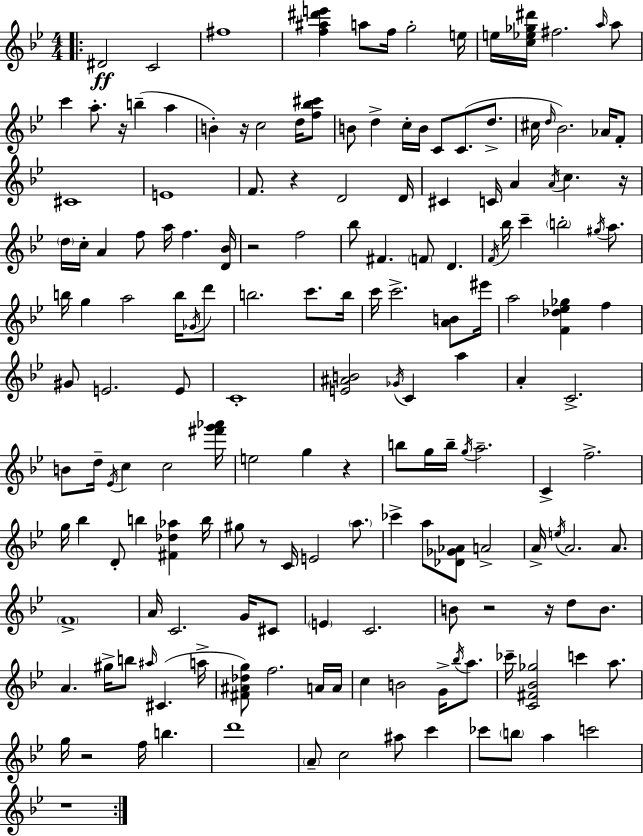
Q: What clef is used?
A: treble